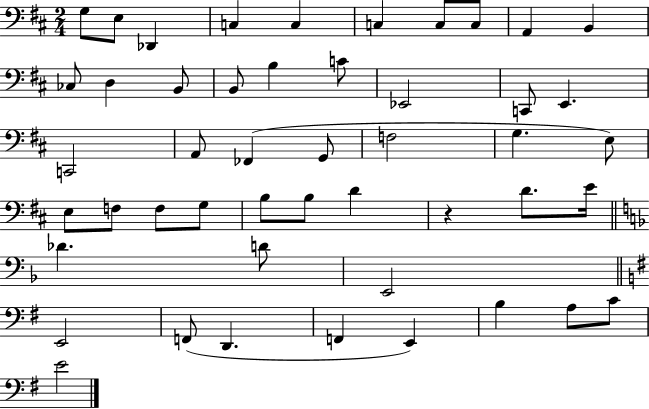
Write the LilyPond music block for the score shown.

{
  \clef bass
  \numericTimeSignature
  \time 2/4
  \key d \major
  g8 e8 des,4 | c4 c4 | c4 c8 c8 | a,4 b,4 | \break ces8 d4 b,8 | b,8 b4 c'8 | ees,2 | c,8 e,4. | \break c,2 | a,8 fes,4( g,8 | f2 | g4. e8) | \break e8 f8 f8 g8 | b8 b8 d'4 | r4 d'8. e'16 | \bar "||" \break \key f \major des'4. d'8 | e,2 | \bar "||" \break \key g \major e,2 | f,8( d,4. | f,4 e,4) | b4 a8 c'8 | \break e'2 | \bar "|."
}